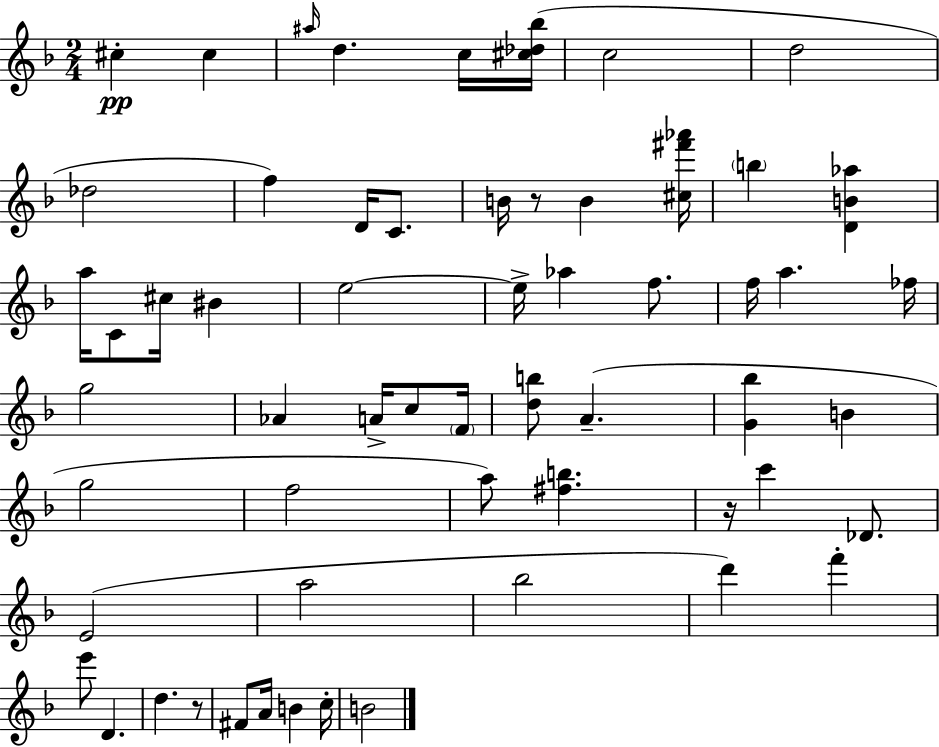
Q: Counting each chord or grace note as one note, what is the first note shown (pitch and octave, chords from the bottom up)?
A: C#5